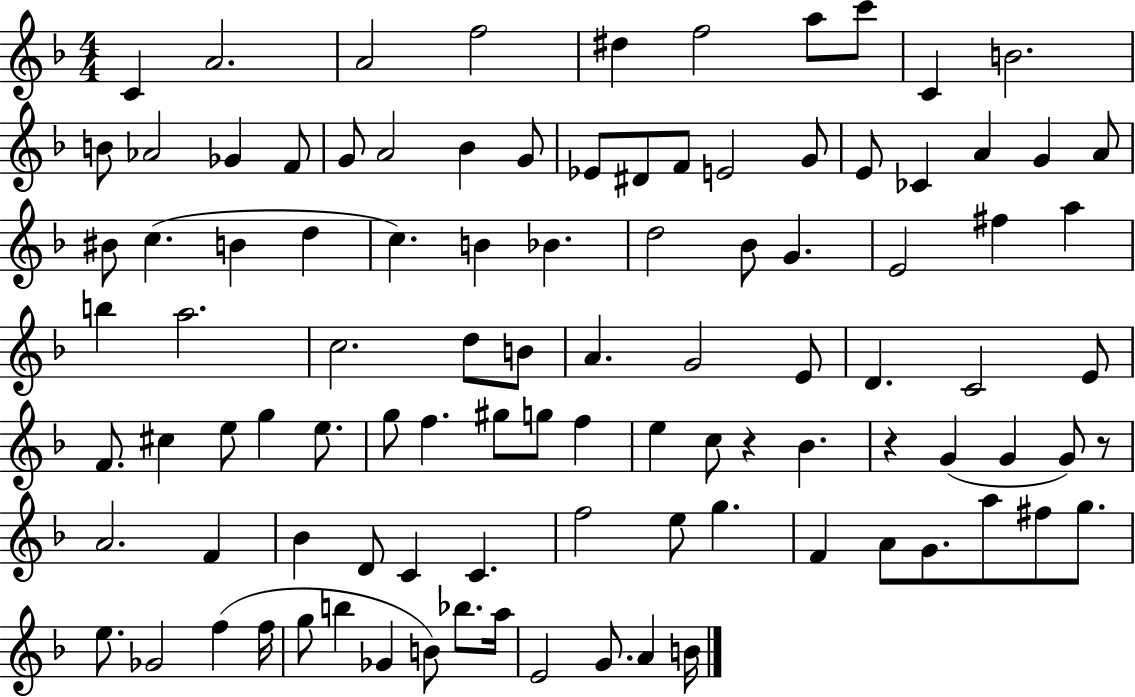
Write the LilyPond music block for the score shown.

{
  \clef treble
  \numericTimeSignature
  \time 4/4
  \key f \major
  c'4 a'2. | a'2 f''2 | dis''4 f''2 a''8 c'''8 | c'4 b'2. | \break b'8 aes'2 ges'4 f'8 | g'8 a'2 bes'4 g'8 | ees'8 dis'8 f'8 e'2 g'8 | e'8 ces'4 a'4 g'4 a'8 | \break bis'8 c''4.( b'4 d''4 | c''4.) b'4 bes'4. | d''2 bes'8 g'4. | e'2 fis''4 a''4 | \break b''4 a''2. | c''2. d''8 b'8 | a'4. g'2 e'8 | d'4. c'2 e'8 | \break f'8. cis''4 e''8 g''4 e''8. | g''8 f''4. gis''8 g''8 f''4 | e''4 c''8 r4 bes'4. | r4 g'4( g'4 g'8) r8 | \break a'2. f'4 | bes'4 d'8 c'4 c'4. | f''2 e''8 g''4. | f'4 a'8 g'8. a''8 fis''8 g''8. | \break e''8. ges'2 f''4( f''16 | g''8 b''4 ges'4 b'8) bes''8. a''16 | e'2 g'8. a'4 b'16 | \bar "|."
}